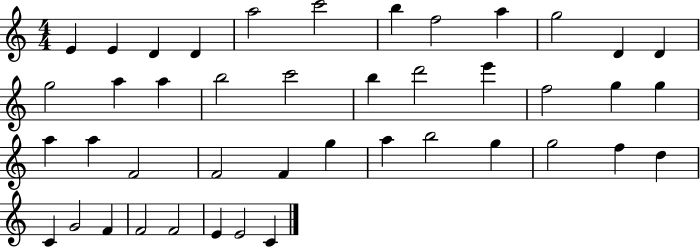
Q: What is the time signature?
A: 4/4